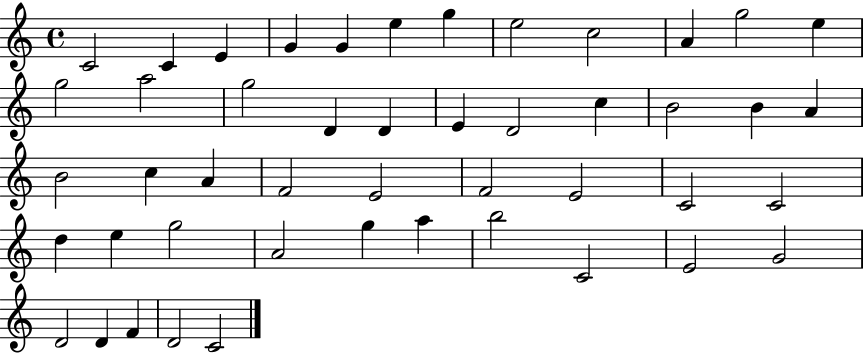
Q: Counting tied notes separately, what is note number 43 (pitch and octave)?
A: D4